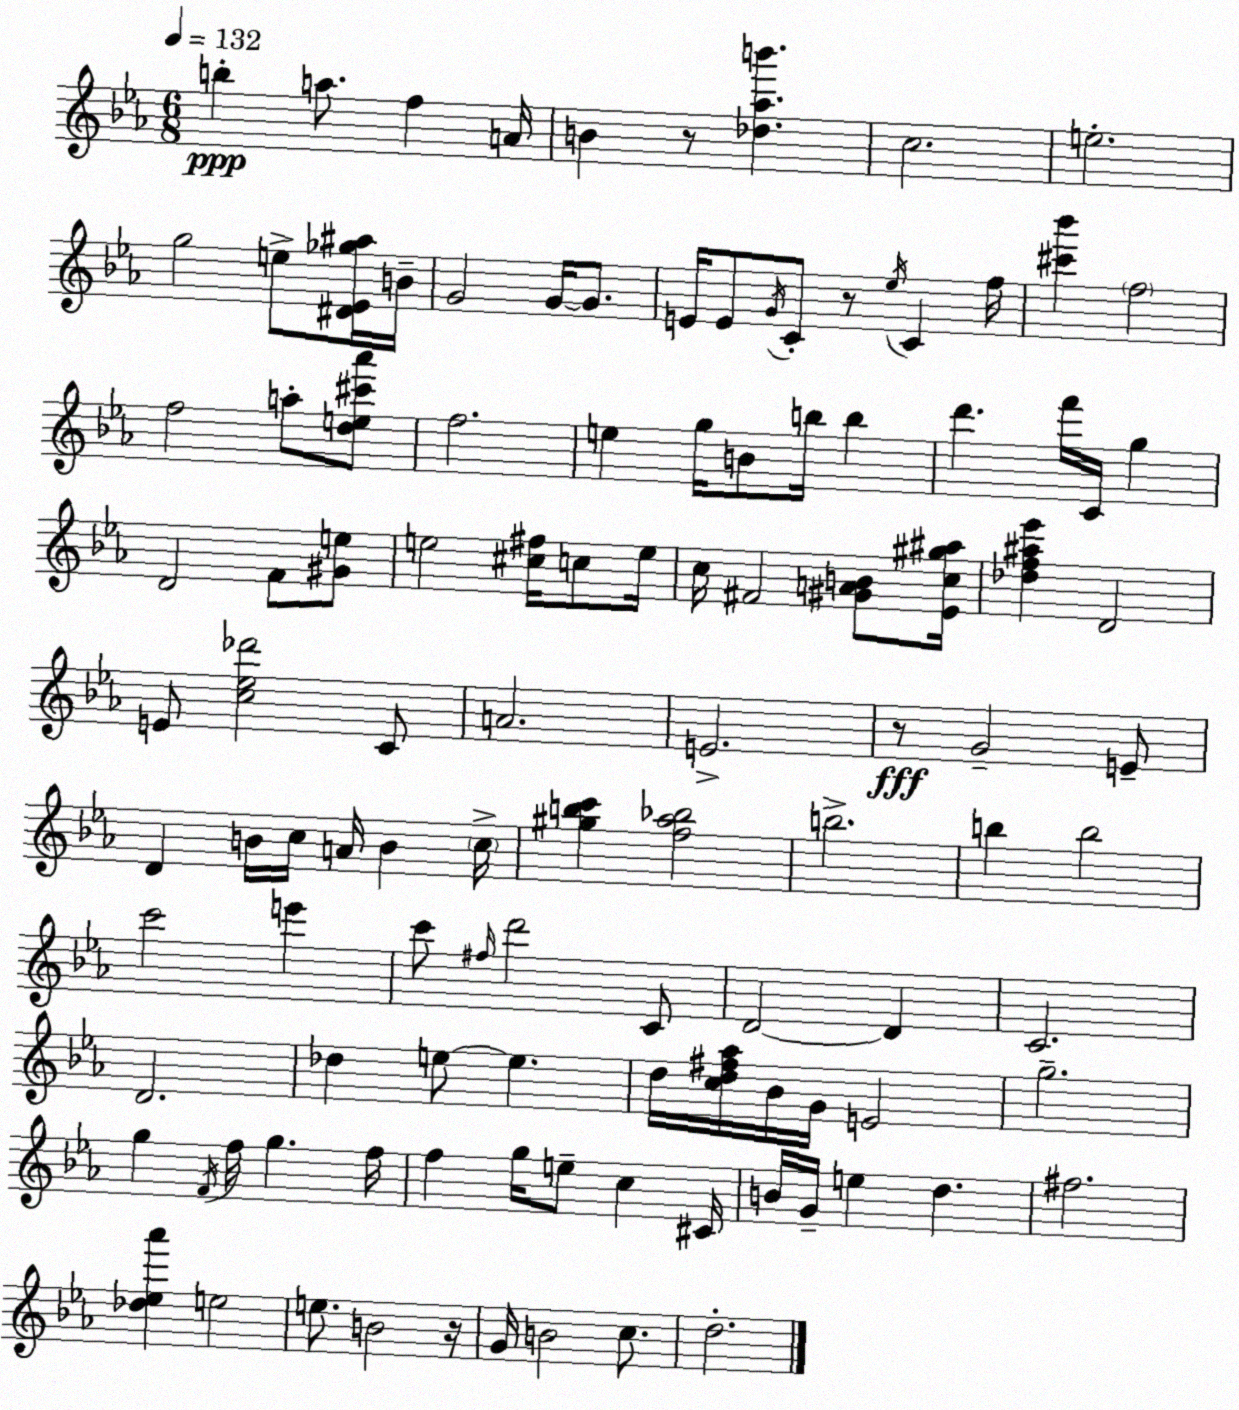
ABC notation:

X:1
T:
M:6/8
L:1/8
Q:1/4=132
K:Cm
!ppp!.=b2 =a3/2 f2 =A/2 | =B2 z [_da=b']3 | c6 | .=e6 |
g4 !accent!=e [^D_E_g^a]/2 !tenuto!=B/2 | G4 G/2- G3/2 | =E/2 =E {/G/2} .C z {/_e/2} C2 f/2 | [^c'b']2 f4 |
f4 .=a [d=e^c'_a'] | f6 | =e2 g/2 =B =b/2 =b2 | d'3 f'/2 C/2 g2 |
D4 F [^G=e] | =e4 [^c^f]/2 =c =e/2 | c/2 ^F4 [^G=A=B] [Ec^g^a]/2 | [_df^ae']2 =D4 |
=E [c_e_d']4 C | =A6 | !accent!=E6 | !fff!z !tenuto!G4 !tenuto!=E |
D2 =B/2 c/2 =A/2 =B2 !accent!c/2 | [^g=bc']2 [fa_b]4 | !accent!=b6 | =b2 =b4 |
c'4 =e'2 | c' {^f/2} d'4 C | D4- D2 | C6 |
D6 | _d2 =e- =e3 | d/2 [cd^fa]/2 B/2 G/2 =E4 | !tenuto!g6 |
g2 {/F/2} f/2 g3 f/2 | f2 g/2 !tenuto!=e c2 ^C/2 | =B/2 !tenuto!G/2 =e2 d3 | ^f6 |
[_dea']2 =e4 | =e3/2 =B4 z/2 | G/2 =B4 c3/2 | .d6 |]